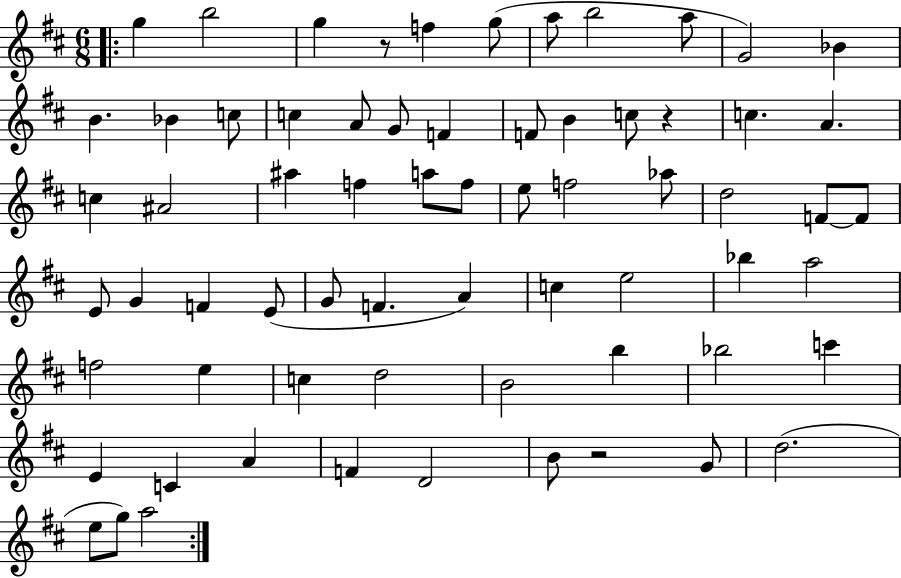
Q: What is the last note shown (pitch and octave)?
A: A5